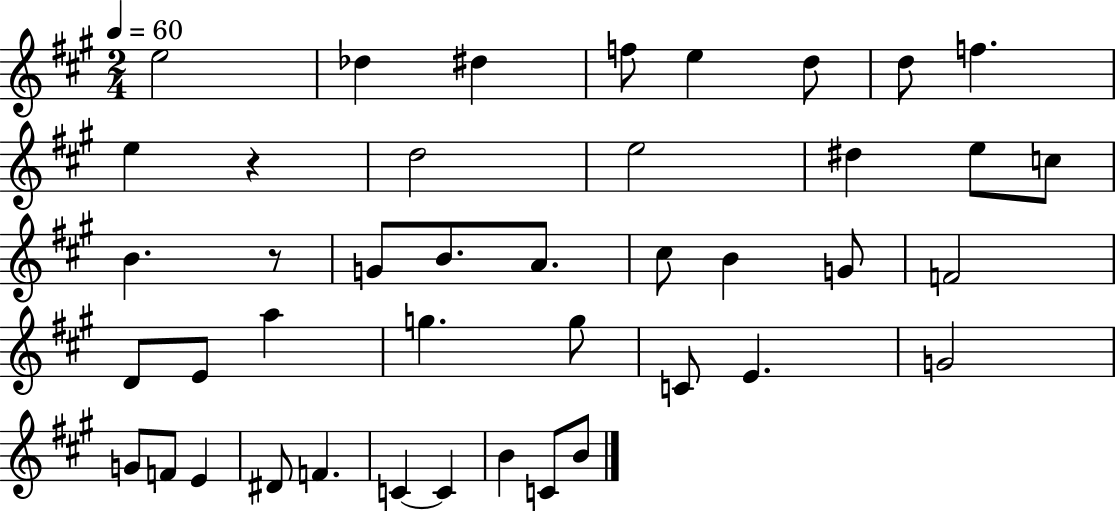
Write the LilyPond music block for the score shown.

{
  \clef treble
  \numericTimeSignature
  \time 2/4
  \key a \major
  \tempo 4 = 60
  e''2 | des''4 dis''4 | f''8 e''4 d''8 | d''8 f''4. | \break e''4 r4 | d''2 | e''2 | dis''4 e''8 c''8 | \break b'4. r8 | g'8 b'8. a'8. | cis''8 b'4 g'8 | f'2 | \break d'8 e'8 a''4 | g''4. g''8 | c'8 e'4. | g'2 | \break g'8 f'8 e'4 | dis'8 f'4. | c'4~ c'4 | b'4 c'8 b'8 | \break \bar "|."
}